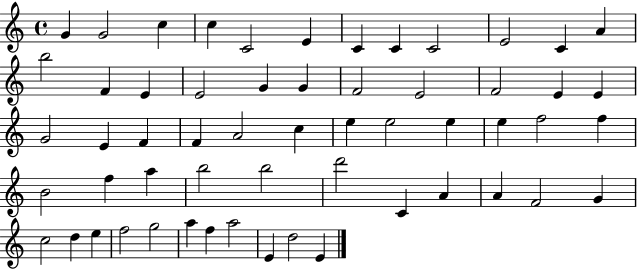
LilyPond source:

{
  \clef treble
  \time 4/4
  \defaultTimeSignature
  \key c \major
  g'4 g'2 c''4 | c''4 c'2 e'4 | c'4 c'4 c'2 | e'2 c'4 a'4 | \break b''2 f'4 e'4 | e'2 g'4 g'4 | f'2 e'2 | f'2 e'4 e'4 | \break g'2 e'4 f'4 | f'4 a'2 c''4 | e''4 e''2 e''4 | e''4 f''2 f''4 | \break b'2 f''4 a''4 | b''2 b''2 | d'''2 c'4 a'4 | a'4 f'2 g'4 | \break c''2 d''4 e''4 | f''2 g''2 | a''4 f''4 a''2 | e'4 d''2 e'4 | \break \bar "|."
}